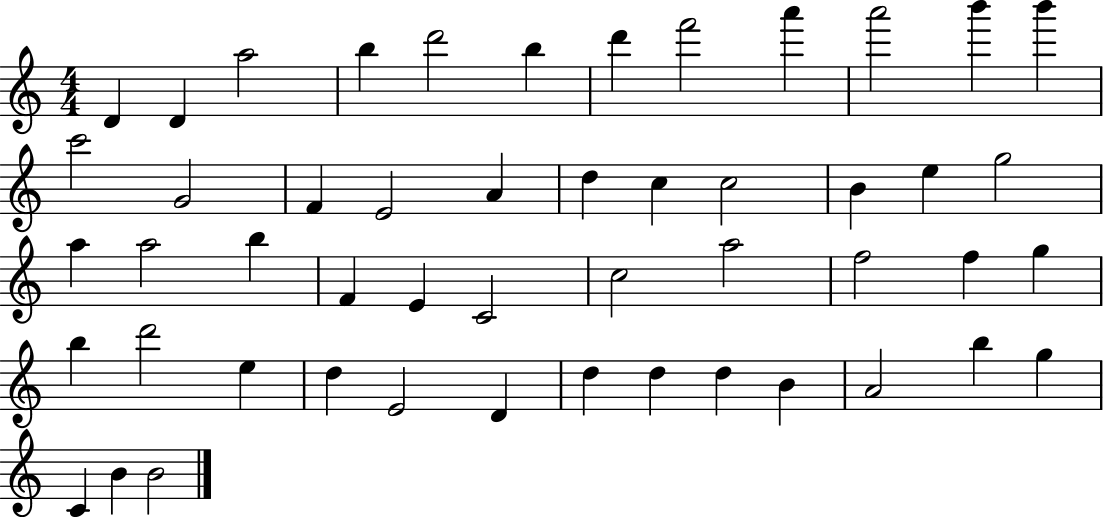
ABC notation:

X:1
T:
M:4/4
L:1/8
K:C
D2 D2 a4 | b2 d'4 b2 | d'2 f'4 a'2 | a'4 b'2 b'2 |
c'4 G4 | F2 E4 A2 | d2 c2 c4 | B2 e2 g4 |
a2 a4 b2 | F2 E2 C4 | c4 a4 | f4 f2 g2 |
b2 d'4 e2 | d2 E4 D2 | d2 d2 d2 B2 | A4 b2 g2 |
C2 B2 B4 |]